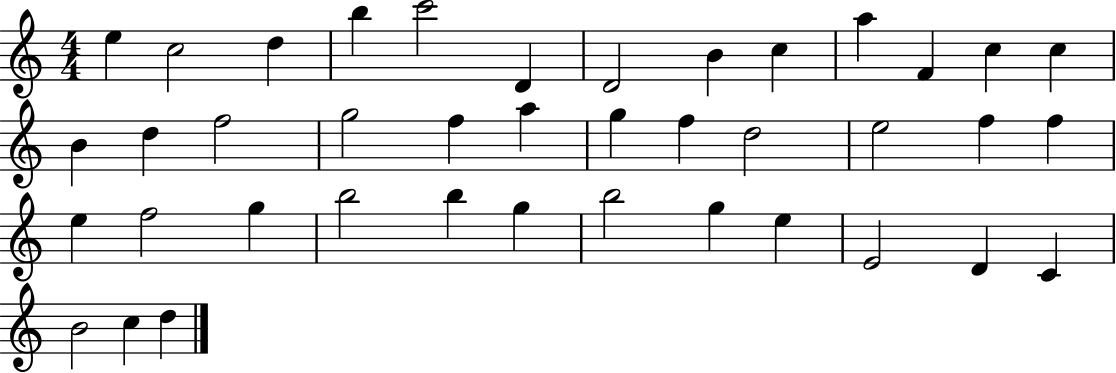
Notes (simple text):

E5/q C5/h D5/q B5/q C6/h D4/q D4/h B4/q C5/q A5/q F4/q C5/q C5/q B4/q D5/q F5/h G5/h F5/q A5/q G5/q F5/q D5/h E5/h F5/q F5/q E5/q F5/h G5/q B5/h B5/q G5/q B5/h G5/q E5/q E4/h D4/q C4/q B4/h C5/q D5/q